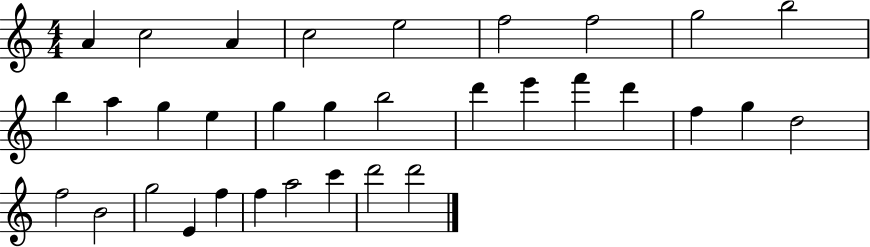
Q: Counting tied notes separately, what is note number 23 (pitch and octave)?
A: D5